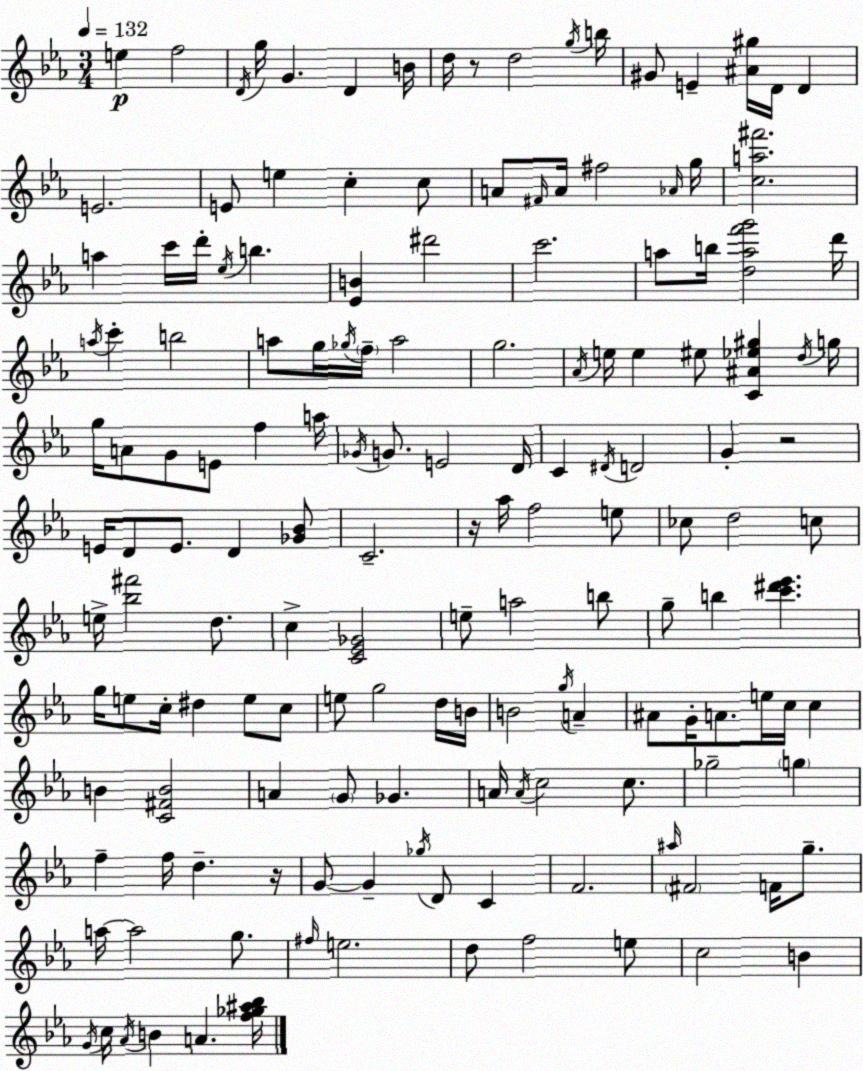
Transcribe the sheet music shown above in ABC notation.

X:1
T:
M:3/4
L:1/8
Q:1/4=132
K:Cm
!p!=e2 f4 | {/D/2} g/2 G3 D2 =B/2 | d/2 z d4 {/g/2} =b/2 | ^G !tenuto!=E2 [^A^g]/2 D/2 D2 |
=E6 | =E =e2 .c2 c | =A {^F/2} =A/2 ^f4 {_A/2} g/2 | [c=a^f']6 |
=a2 c'/2 .d'/2 {/e/2} =b3 | [E=B]2 ^d'4 | c'6 | =a =b/2 [d=af'g']4 d'/2 |
{/=a/2} .c'2 =b4 | =a g/2 {/_g/2} !tenuto!f/2 =a4 | g6 | {/A/2} =e/2 =e2 ^e [C^A_e^g]2 {/d/2} =g/2 |
g/2 =A G =E f2 =a/2 | {/_G/2} =G3/2 =E4 D/2 | C2 {/^D/2} =D4 | .G2 z4 |
=E/2 D =E3/2 D2 [_GB] | !tenuto!C6 | z/2 a/2 f4 =e | _c d4 =c |
!accent!=e/2 [b^f']4 d3/2 | !accent!c2 [CE_G]4 | !tenuto!=e =a4 =b | !tenuto!g =b2 [c'^d'e']3 |
g/2 =e .c/2 ^d2 =e c | =e g4 d/2 =B/2 | =B4 {/g/2} !tenuto!=A2 | ^A .G/2 =A3/2 =e/2 c/2 c2 |
=B2 [C^F=B]4 | =A2 G _G3 | =A/2 {/=A/2} c4 c3/2 | !tenuto!_g4 =g2 |
!tenuto!f2 f/2 !tenuto!d3 z/2 | G- !tenuto!G2 {/_g/2} D C2 | F6 | {^a/2} ^F4 =F/2 !tenuto!g3/2 |
=a/2- =a4 g3/2 | {^f/2} =e6 | d f4 =e | c4 =B2 |
{/G/2} c/2 {/A/2} =B2 =A3 [f_g^a_b]/2 |]